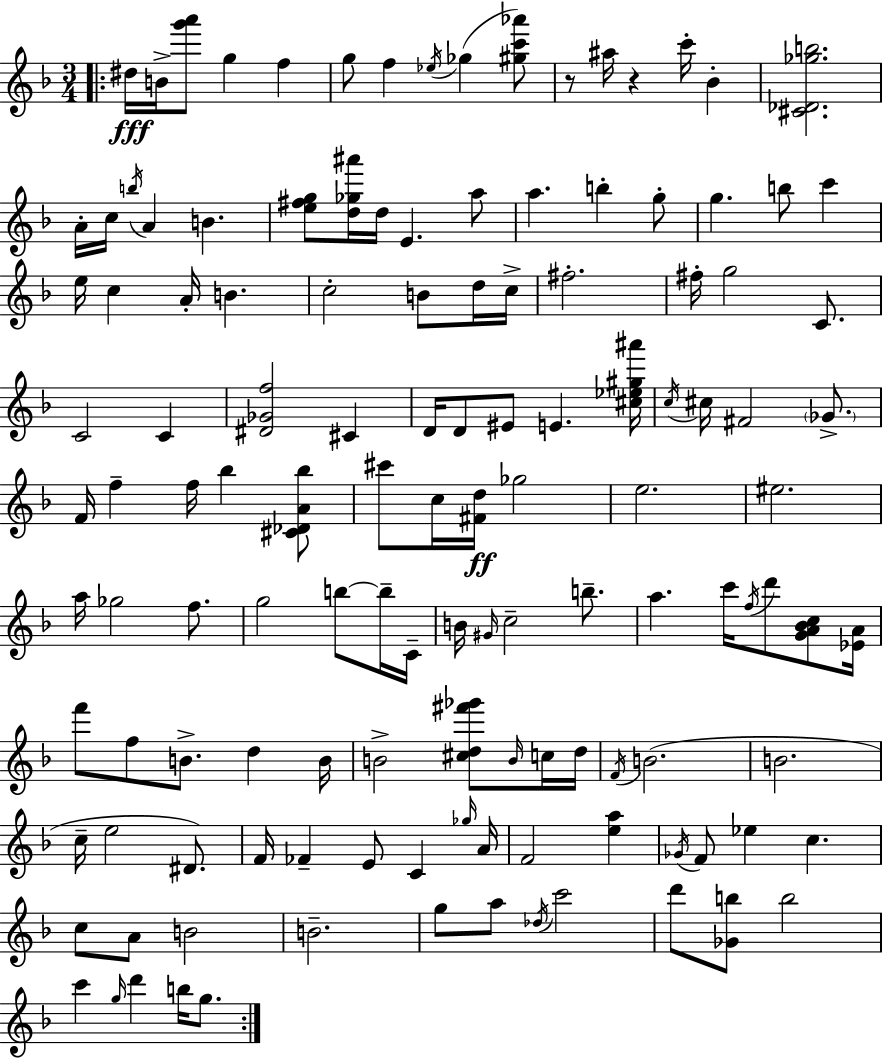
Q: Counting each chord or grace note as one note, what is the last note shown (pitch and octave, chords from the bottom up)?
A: G5